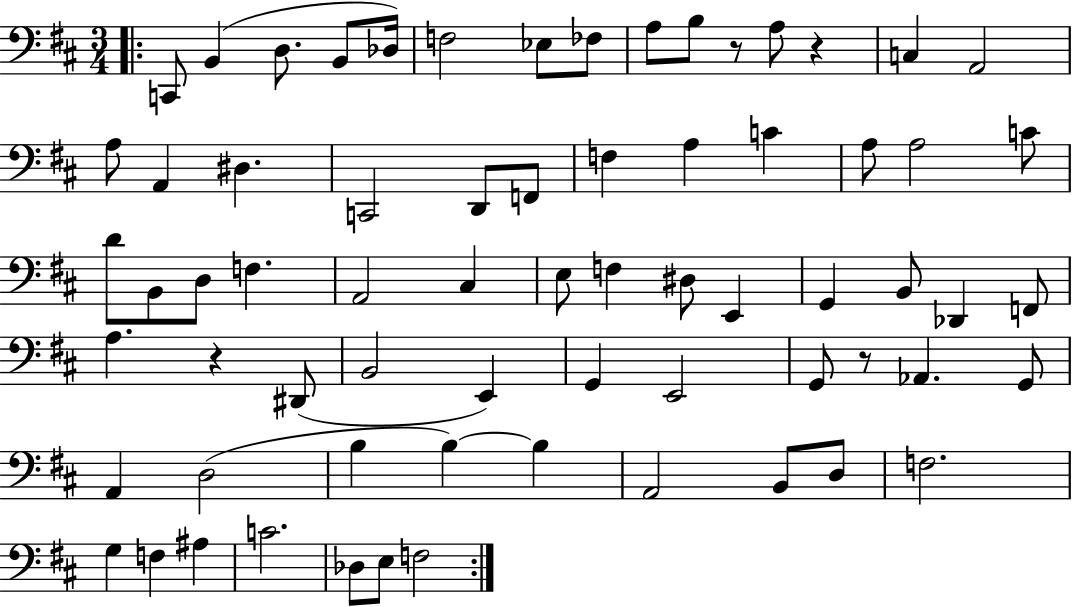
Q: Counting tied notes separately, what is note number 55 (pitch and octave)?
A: B2